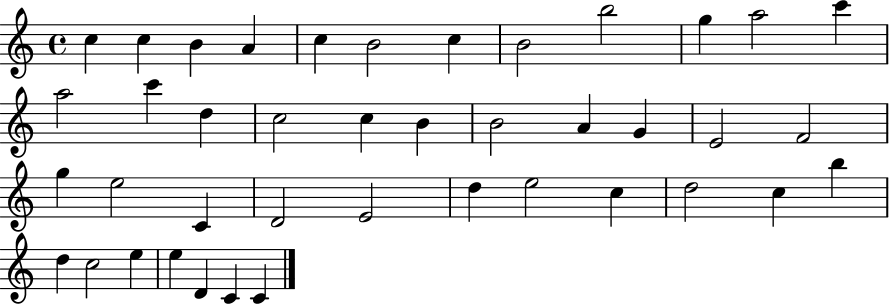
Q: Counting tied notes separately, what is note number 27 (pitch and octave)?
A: D4